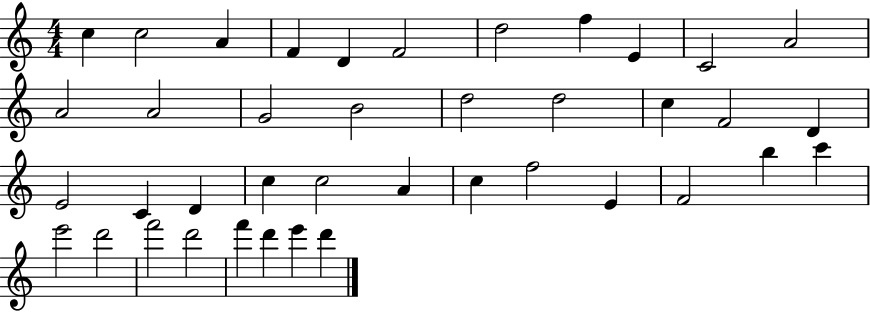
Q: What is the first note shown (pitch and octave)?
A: C5